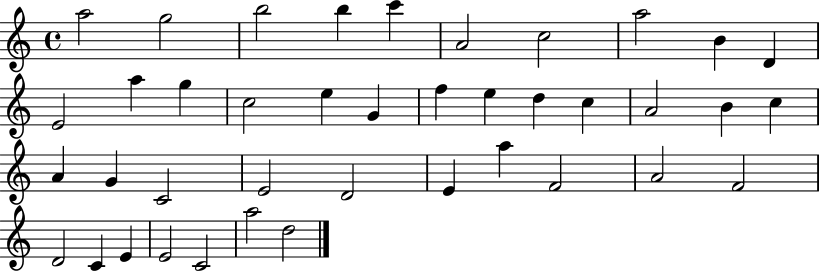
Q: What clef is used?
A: treble